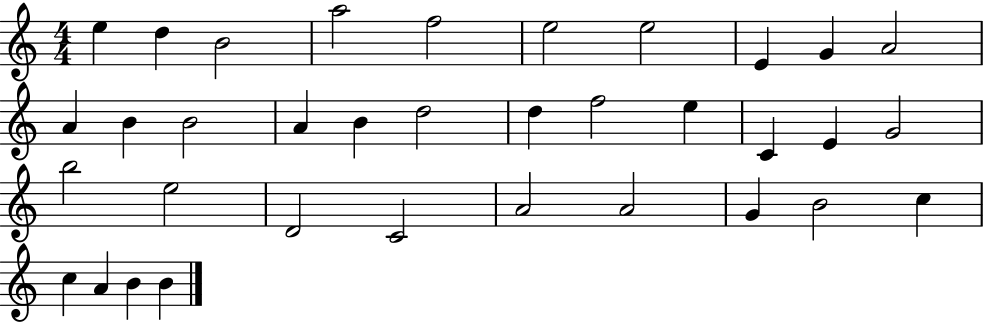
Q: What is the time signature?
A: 4/4